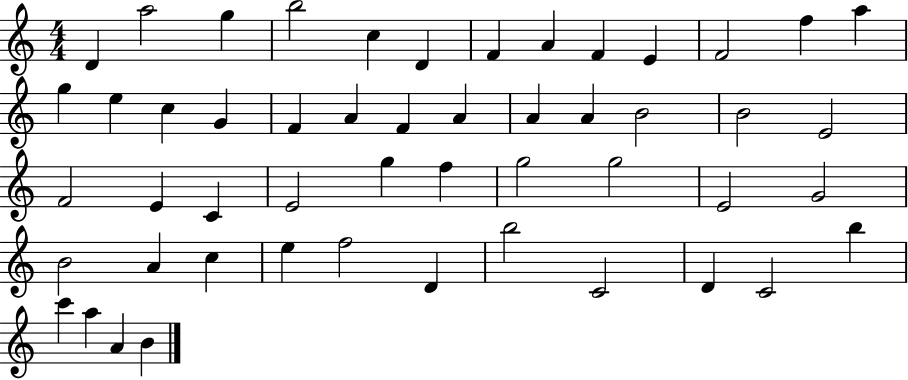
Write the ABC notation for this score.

X:1
T:
M:4/4
L:1/8
K:C
D2 a4 g2 | b4 c2 D2 | F2 A2 F2 E2 | F4 f2 a2 |
g2 e2 c2 G2 | F2 A2 F2 A2 | A2 A2 B4 | B4 E4 |
F4 E2 C2 | E4 g2 f2 | g4 g4 | E4 G4 |
B4 A2 c2 | e2 f4 D2 | b4 C4 | D2 C4 b2 |
c'2 a2 A2 B2 |]